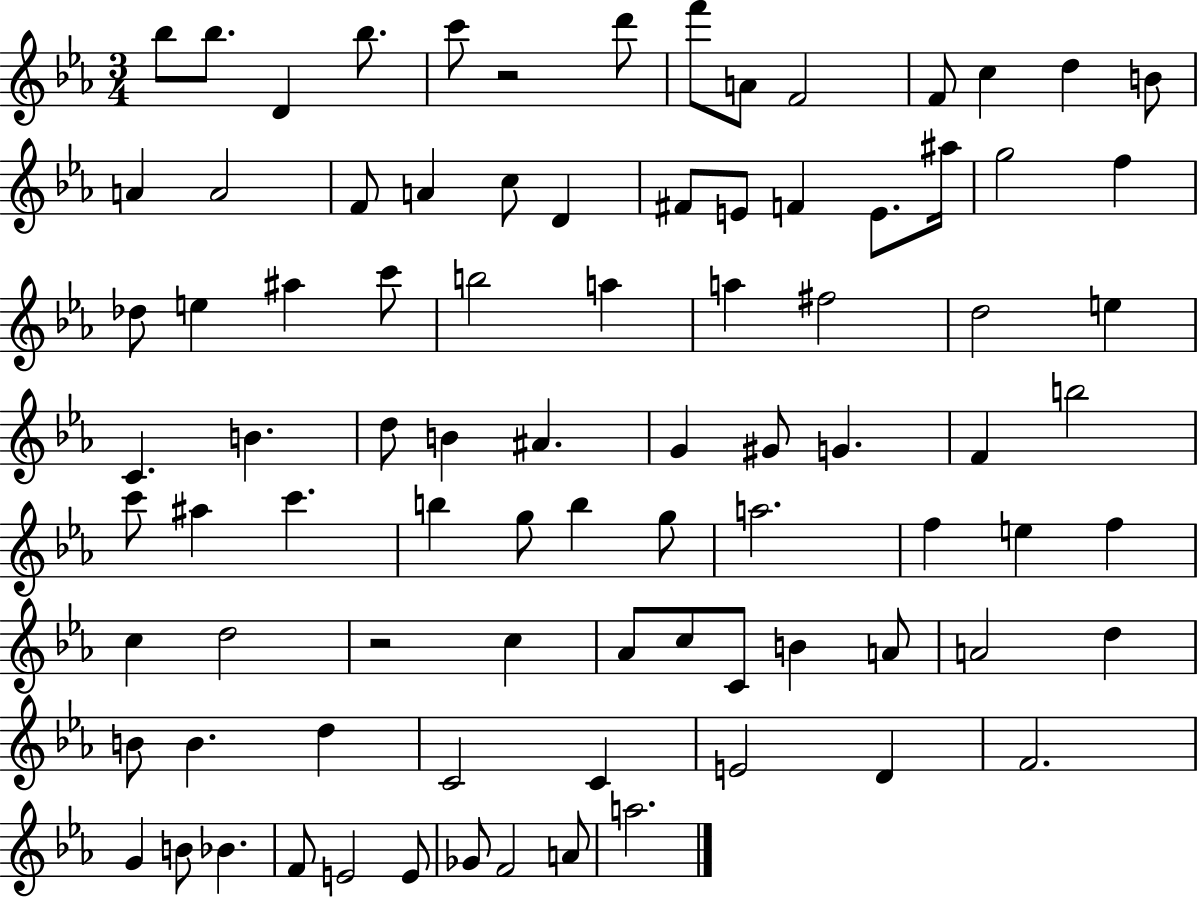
Bb5/e Bb5/e. D4/q Bb5/e. C6/e R/h D6/e F6/e A4/e F4/h F4/e C5/q D5/q B4/e A4/q A4/h F4/e A4/q C5/e D4/q F#4/e E4/e F4/q E4/e. A#5/s G5/h F5/q Db5/e E5/q A#5/q C6/e B5/h A5/q A5/q F#5/h D5/h E5/q C4/q. B4/q. D5/e B4/q A#4/q. G4/q G#4/e G4/q. F4/q B5/h C6/e A#5/q C6/q. B5/q G5/e B5/q G5/e A5/h. F5/q E5/q F5/q C5/q D5/h R/h C5/q Ab4/e C5/e C4/e B4/q A4/e A4/h D5/q B4/e B4/q. D5/q C4/h C4/q E4/h D4/q F4/h. G4/q B4/e Bb4/q. F4/e E4/h E4/e Gb4/e F4/h A4/e A5/h.